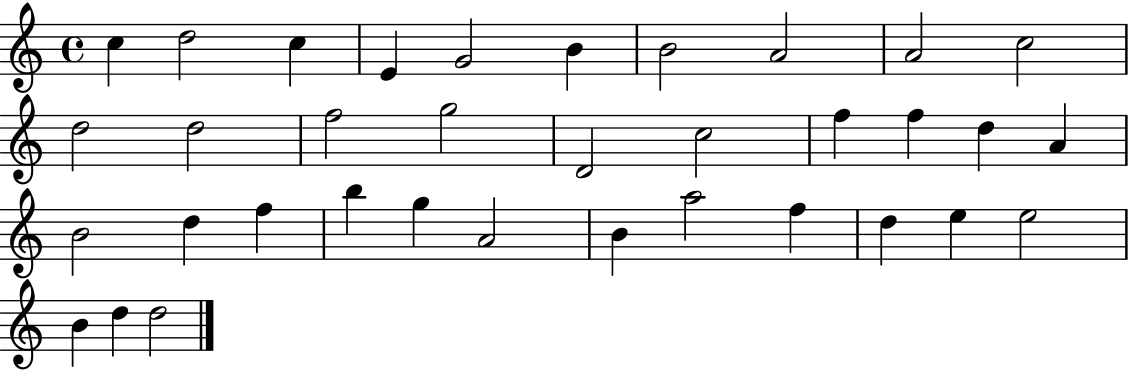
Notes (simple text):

C5/q D5/h C5/q E4/q G4/h B4/q B4/h A4/h A4/h C5/h D5/h D5/h F5/h G5/h D4/h C5/h F5/q F5/q D5/q A4/q B4/h D5/q F5/q B5/q G5/q A4/h B4/q A5/h F5/q D5/q E5/q E5/h B4/q D5/q D5/h